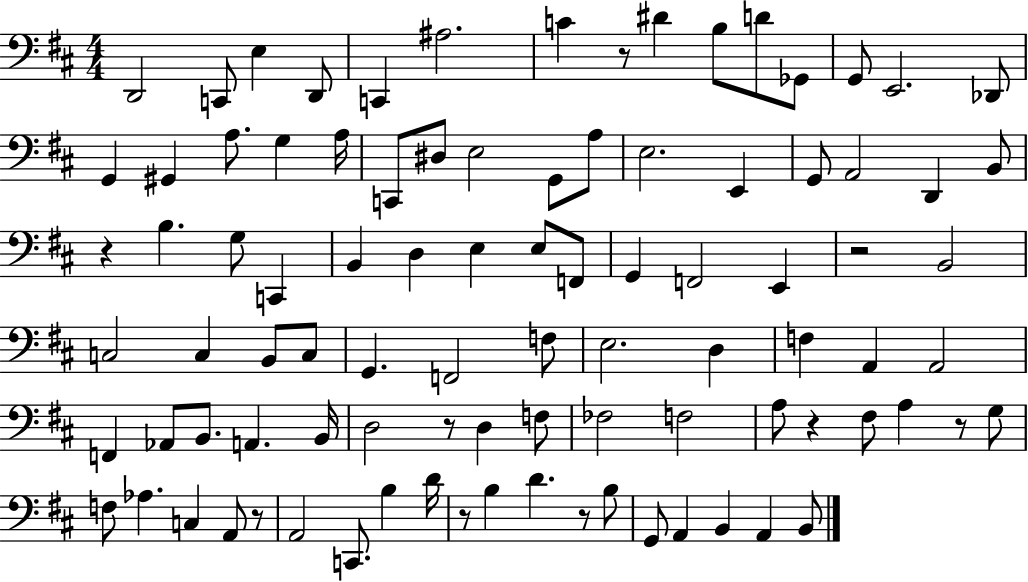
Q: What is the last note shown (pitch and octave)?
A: B2